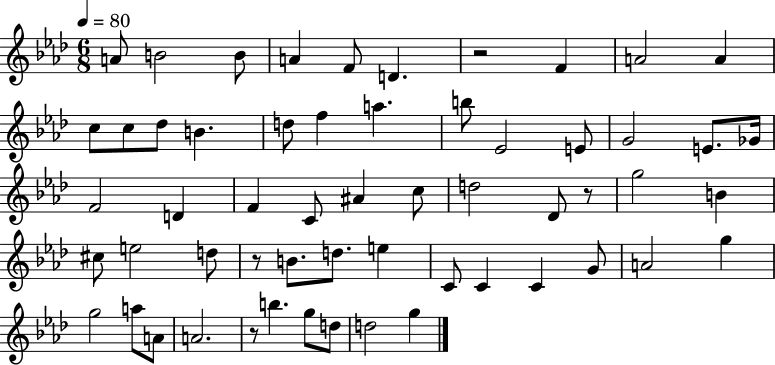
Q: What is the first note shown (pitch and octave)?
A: A4